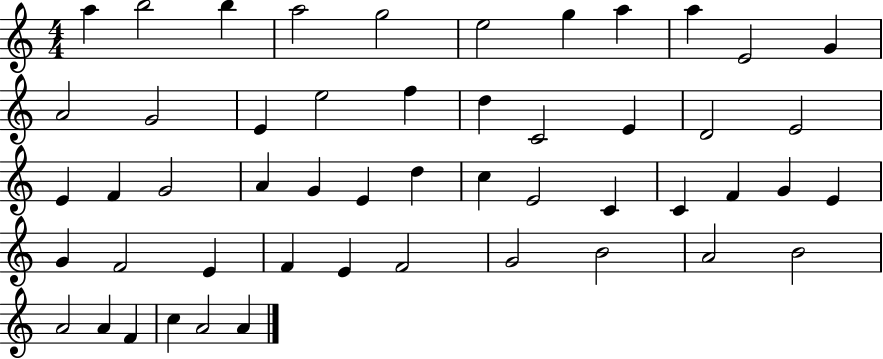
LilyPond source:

{
  \clef treble
  \numericTimeSignature
  \time 4/4
  \key c \major
  a''4 b''2 b''4 | a''2 g''2 | e''2 g''4 a''4 | a''4 e'2 g'4 | \break a'2 g'2 | e'4 e''2 f''4 | d''4 c'2 e'4 | d'2 e'2 | \break e'4 f'4 g'2 | a'4 g'4 e'4 d''4 | c''4 e'2 c'4 | c'4 f'4 g'4 e'4 | \break g'4 f'2 e'4 | f'4 e'4 f'2 | g'2 b'2 | a'2 b'2 | \break a'2 a'4 f'4 | c''4 a'2 a'4 | \bar "|."
}